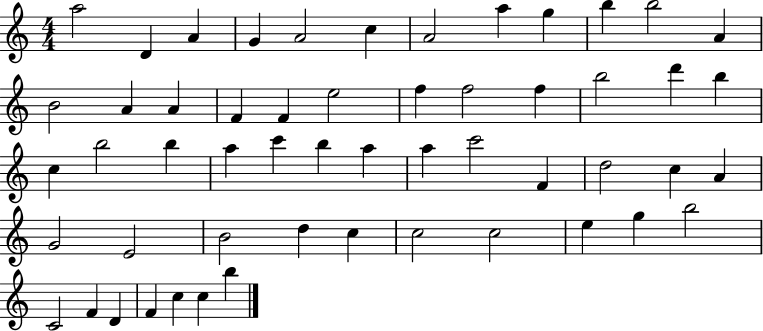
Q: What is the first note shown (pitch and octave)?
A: A5